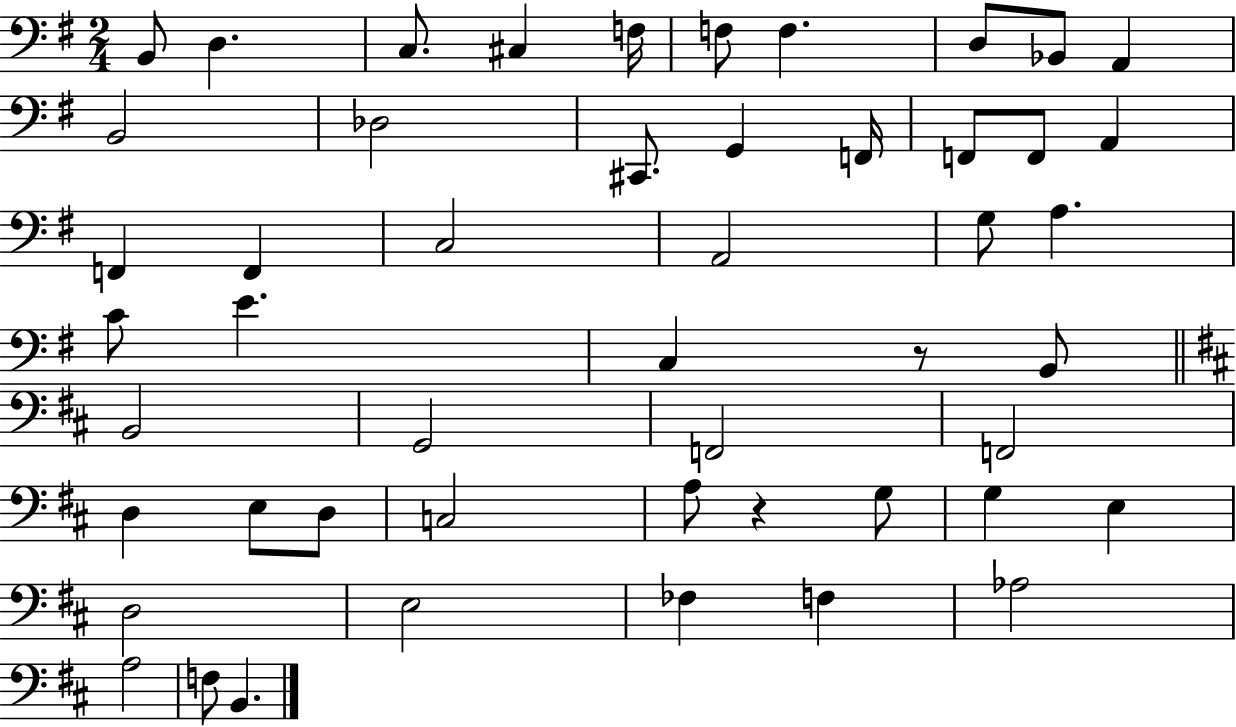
B2/e D3/q. C3/e. C#3/q F3/s F3/e F3/q. D3/e Bb2/e A2/q B2/h Db3/h C#2/e. G2/q F2/s F2/e F2/e A2/q F2/q F2/q C3/h A2/h G3/e A3/q. C4/e E4/q. C3/q R/e B2/e B2/h G2/h F2/h F2/h D3/q E3/e D3/e C3/h A3/e R/q G3/e G3/q E3/q D3/h E3/h Fb3/q F3/q Ab3/h A3/h F3/e B2/q.